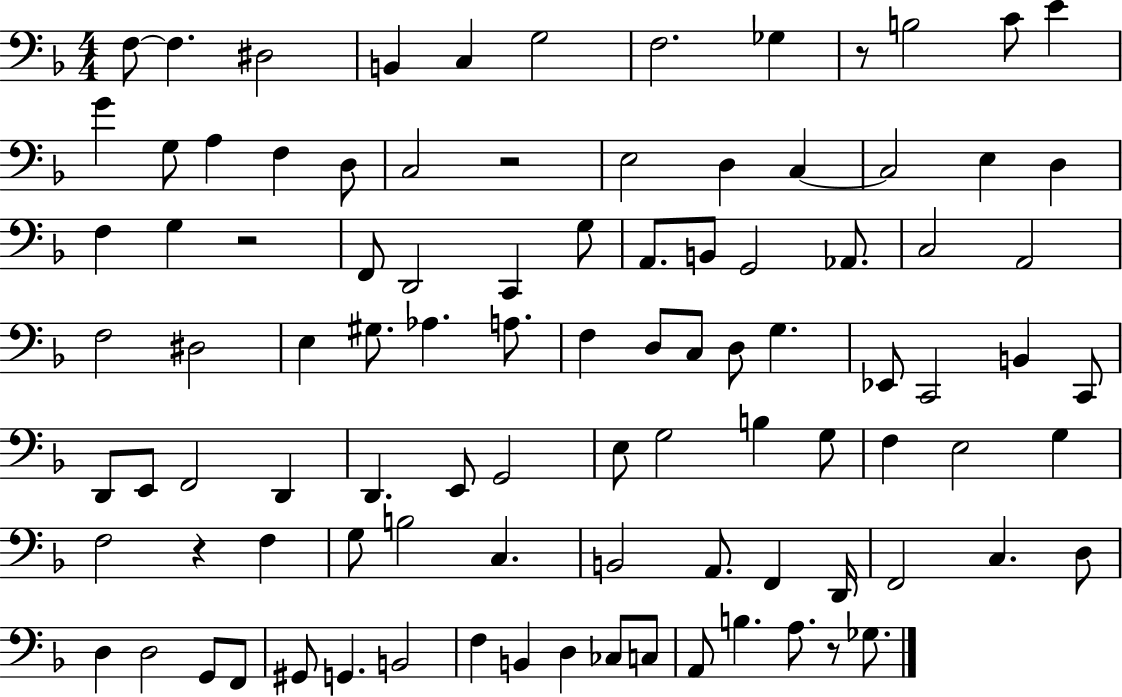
X:1
T:
M:4/4
L:1/8
K:F clef=bass
F,- F,3 ^D,4 | =B,,2 C,2 G,4 | F,6 _G,2 | z =B,4 C E2 |
G2 G, A,2 F,2 D, | C,4 z4 | E,4 D,2 C,2- | C,4 E,2 D,2 |
F,2 G,2 z4 | F,, D,,4 C,,2 G, | A,,3/2 =B,, G,,4 _A,,3/2 | C,4 A,,4 |
F,4 ^D,4 | E,2 ^G,3/2 _A,3 =A,3/2 | F,2 D, C, D, G,3 | _E,, C,,4 =B,,2 C,, |
D,, E,, F,,4 D,,2 | D,,3 E,, G,,4 | E, G,4 =B,2 G, | F,2 E,4 G,2 |
F,4 z2 F,2 | G, =B,4 C,3 | =B,,4 A,,3/2 F,,2 D,,/2 | F,,4 C,3 D, |
D,2 D,4 G,, F,, | ^G,, =G,,3 =B,,4 | F,2 =B,,2 D,2 _C, =C, | A,, =B,3 A,3/2 z _G,3/2 |]